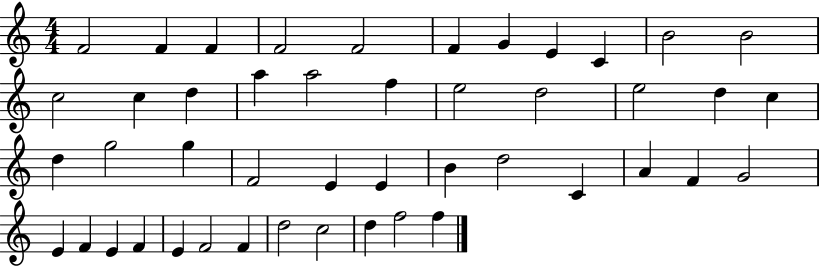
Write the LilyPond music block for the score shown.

{
  \clef treble
  \numericTimeSignature
  \time 4/4
  \key c \major
  f'2 f'4 f'4 | f'2 f'2 | f'4 g'4 e'4 c'4 | b'2 b'2 | \break c''2 c''4 d''4 | a''4 a''2 f''4 | e''2 d''2 | e''2 d''4 c''4 | \break d''4 g''2 g''4 | f'2 e'4 e'4 | b'4 d''2 c'4 | a'4 f'4 g'2 | \break e'4 f'4 e'4 f'4 | e'4 f'2 f'4 | d''2 c''2 | d''4 f''2 f''4 | \break \bar "|."
}